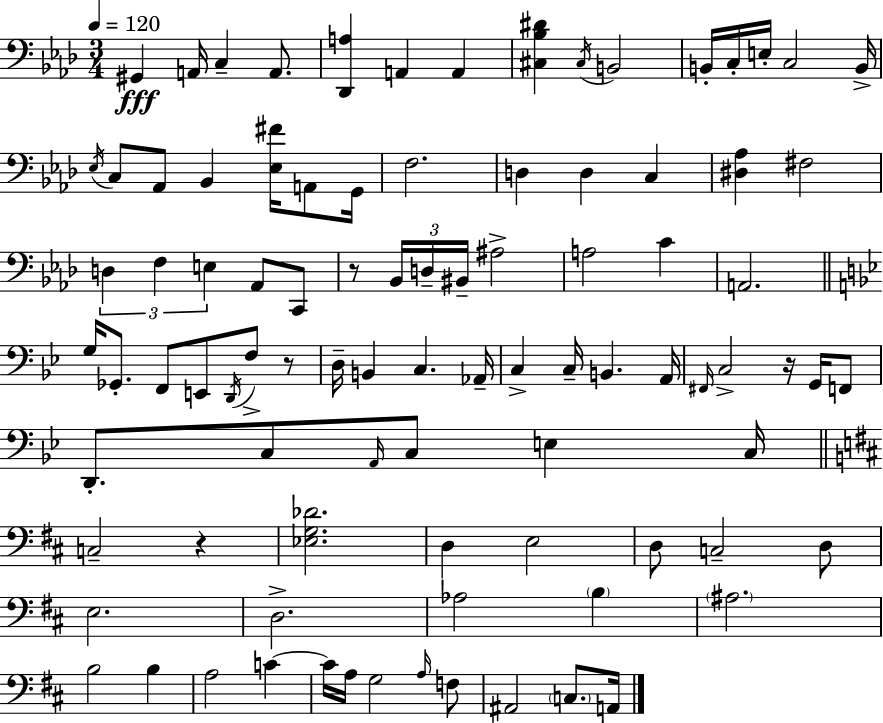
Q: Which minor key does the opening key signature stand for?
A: F minor